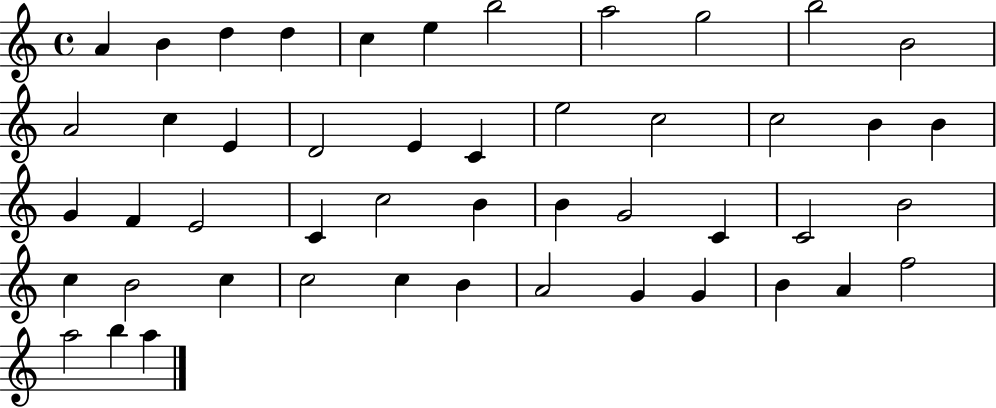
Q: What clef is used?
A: treble